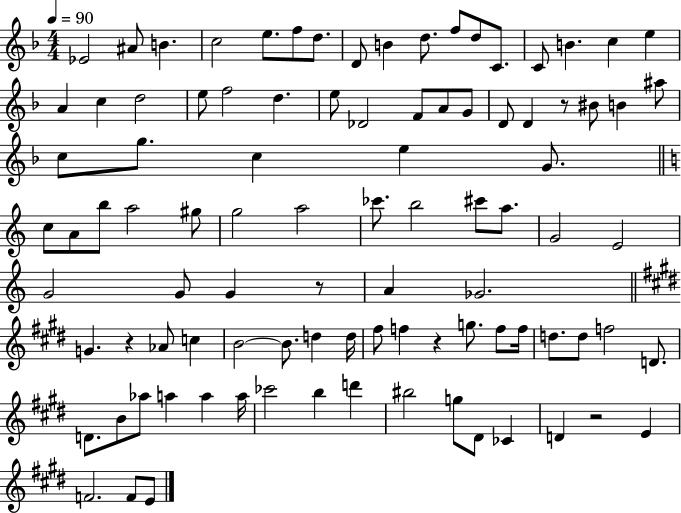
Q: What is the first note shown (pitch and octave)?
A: Eb4